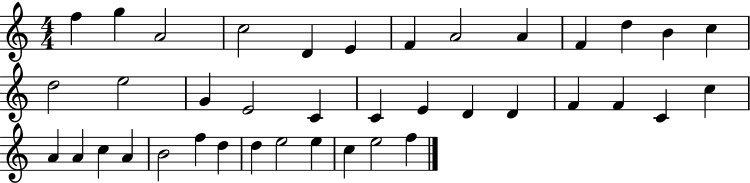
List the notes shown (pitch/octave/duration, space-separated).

F5/q G5/q A4/h C5/h D4/q E4/q F4/q A4/h A4/q F4/q D5/q B4/q C5/q D5/h E5/h G4/q E4/h C4/q C4/q E4/q D4/q D4/q F4/q F4/q C4/q C5/q A4/q A4/q C5/q A4/q B4/h F5/q D5/q D5/q E5/h E5/q C5/q E5/h F5/q